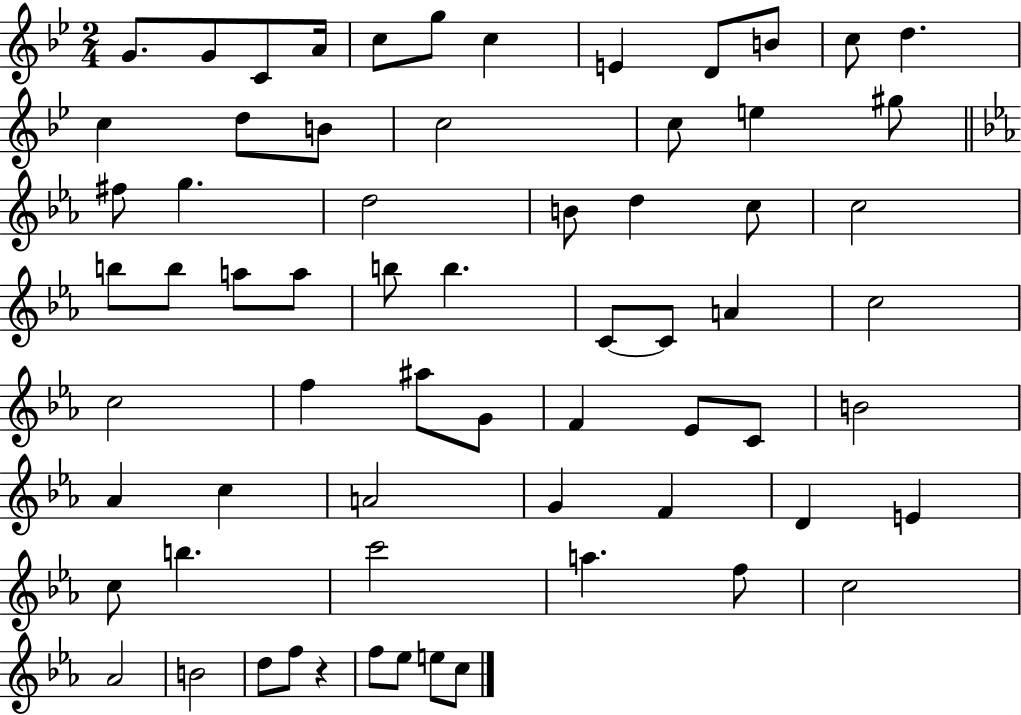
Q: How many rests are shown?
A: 1